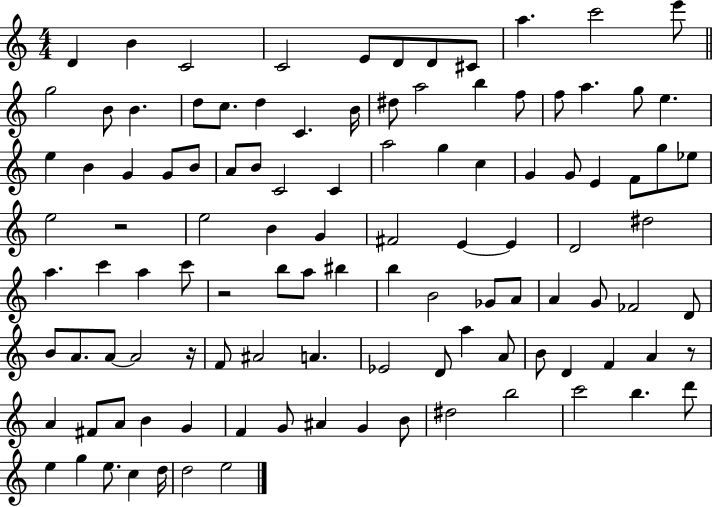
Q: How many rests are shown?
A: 4